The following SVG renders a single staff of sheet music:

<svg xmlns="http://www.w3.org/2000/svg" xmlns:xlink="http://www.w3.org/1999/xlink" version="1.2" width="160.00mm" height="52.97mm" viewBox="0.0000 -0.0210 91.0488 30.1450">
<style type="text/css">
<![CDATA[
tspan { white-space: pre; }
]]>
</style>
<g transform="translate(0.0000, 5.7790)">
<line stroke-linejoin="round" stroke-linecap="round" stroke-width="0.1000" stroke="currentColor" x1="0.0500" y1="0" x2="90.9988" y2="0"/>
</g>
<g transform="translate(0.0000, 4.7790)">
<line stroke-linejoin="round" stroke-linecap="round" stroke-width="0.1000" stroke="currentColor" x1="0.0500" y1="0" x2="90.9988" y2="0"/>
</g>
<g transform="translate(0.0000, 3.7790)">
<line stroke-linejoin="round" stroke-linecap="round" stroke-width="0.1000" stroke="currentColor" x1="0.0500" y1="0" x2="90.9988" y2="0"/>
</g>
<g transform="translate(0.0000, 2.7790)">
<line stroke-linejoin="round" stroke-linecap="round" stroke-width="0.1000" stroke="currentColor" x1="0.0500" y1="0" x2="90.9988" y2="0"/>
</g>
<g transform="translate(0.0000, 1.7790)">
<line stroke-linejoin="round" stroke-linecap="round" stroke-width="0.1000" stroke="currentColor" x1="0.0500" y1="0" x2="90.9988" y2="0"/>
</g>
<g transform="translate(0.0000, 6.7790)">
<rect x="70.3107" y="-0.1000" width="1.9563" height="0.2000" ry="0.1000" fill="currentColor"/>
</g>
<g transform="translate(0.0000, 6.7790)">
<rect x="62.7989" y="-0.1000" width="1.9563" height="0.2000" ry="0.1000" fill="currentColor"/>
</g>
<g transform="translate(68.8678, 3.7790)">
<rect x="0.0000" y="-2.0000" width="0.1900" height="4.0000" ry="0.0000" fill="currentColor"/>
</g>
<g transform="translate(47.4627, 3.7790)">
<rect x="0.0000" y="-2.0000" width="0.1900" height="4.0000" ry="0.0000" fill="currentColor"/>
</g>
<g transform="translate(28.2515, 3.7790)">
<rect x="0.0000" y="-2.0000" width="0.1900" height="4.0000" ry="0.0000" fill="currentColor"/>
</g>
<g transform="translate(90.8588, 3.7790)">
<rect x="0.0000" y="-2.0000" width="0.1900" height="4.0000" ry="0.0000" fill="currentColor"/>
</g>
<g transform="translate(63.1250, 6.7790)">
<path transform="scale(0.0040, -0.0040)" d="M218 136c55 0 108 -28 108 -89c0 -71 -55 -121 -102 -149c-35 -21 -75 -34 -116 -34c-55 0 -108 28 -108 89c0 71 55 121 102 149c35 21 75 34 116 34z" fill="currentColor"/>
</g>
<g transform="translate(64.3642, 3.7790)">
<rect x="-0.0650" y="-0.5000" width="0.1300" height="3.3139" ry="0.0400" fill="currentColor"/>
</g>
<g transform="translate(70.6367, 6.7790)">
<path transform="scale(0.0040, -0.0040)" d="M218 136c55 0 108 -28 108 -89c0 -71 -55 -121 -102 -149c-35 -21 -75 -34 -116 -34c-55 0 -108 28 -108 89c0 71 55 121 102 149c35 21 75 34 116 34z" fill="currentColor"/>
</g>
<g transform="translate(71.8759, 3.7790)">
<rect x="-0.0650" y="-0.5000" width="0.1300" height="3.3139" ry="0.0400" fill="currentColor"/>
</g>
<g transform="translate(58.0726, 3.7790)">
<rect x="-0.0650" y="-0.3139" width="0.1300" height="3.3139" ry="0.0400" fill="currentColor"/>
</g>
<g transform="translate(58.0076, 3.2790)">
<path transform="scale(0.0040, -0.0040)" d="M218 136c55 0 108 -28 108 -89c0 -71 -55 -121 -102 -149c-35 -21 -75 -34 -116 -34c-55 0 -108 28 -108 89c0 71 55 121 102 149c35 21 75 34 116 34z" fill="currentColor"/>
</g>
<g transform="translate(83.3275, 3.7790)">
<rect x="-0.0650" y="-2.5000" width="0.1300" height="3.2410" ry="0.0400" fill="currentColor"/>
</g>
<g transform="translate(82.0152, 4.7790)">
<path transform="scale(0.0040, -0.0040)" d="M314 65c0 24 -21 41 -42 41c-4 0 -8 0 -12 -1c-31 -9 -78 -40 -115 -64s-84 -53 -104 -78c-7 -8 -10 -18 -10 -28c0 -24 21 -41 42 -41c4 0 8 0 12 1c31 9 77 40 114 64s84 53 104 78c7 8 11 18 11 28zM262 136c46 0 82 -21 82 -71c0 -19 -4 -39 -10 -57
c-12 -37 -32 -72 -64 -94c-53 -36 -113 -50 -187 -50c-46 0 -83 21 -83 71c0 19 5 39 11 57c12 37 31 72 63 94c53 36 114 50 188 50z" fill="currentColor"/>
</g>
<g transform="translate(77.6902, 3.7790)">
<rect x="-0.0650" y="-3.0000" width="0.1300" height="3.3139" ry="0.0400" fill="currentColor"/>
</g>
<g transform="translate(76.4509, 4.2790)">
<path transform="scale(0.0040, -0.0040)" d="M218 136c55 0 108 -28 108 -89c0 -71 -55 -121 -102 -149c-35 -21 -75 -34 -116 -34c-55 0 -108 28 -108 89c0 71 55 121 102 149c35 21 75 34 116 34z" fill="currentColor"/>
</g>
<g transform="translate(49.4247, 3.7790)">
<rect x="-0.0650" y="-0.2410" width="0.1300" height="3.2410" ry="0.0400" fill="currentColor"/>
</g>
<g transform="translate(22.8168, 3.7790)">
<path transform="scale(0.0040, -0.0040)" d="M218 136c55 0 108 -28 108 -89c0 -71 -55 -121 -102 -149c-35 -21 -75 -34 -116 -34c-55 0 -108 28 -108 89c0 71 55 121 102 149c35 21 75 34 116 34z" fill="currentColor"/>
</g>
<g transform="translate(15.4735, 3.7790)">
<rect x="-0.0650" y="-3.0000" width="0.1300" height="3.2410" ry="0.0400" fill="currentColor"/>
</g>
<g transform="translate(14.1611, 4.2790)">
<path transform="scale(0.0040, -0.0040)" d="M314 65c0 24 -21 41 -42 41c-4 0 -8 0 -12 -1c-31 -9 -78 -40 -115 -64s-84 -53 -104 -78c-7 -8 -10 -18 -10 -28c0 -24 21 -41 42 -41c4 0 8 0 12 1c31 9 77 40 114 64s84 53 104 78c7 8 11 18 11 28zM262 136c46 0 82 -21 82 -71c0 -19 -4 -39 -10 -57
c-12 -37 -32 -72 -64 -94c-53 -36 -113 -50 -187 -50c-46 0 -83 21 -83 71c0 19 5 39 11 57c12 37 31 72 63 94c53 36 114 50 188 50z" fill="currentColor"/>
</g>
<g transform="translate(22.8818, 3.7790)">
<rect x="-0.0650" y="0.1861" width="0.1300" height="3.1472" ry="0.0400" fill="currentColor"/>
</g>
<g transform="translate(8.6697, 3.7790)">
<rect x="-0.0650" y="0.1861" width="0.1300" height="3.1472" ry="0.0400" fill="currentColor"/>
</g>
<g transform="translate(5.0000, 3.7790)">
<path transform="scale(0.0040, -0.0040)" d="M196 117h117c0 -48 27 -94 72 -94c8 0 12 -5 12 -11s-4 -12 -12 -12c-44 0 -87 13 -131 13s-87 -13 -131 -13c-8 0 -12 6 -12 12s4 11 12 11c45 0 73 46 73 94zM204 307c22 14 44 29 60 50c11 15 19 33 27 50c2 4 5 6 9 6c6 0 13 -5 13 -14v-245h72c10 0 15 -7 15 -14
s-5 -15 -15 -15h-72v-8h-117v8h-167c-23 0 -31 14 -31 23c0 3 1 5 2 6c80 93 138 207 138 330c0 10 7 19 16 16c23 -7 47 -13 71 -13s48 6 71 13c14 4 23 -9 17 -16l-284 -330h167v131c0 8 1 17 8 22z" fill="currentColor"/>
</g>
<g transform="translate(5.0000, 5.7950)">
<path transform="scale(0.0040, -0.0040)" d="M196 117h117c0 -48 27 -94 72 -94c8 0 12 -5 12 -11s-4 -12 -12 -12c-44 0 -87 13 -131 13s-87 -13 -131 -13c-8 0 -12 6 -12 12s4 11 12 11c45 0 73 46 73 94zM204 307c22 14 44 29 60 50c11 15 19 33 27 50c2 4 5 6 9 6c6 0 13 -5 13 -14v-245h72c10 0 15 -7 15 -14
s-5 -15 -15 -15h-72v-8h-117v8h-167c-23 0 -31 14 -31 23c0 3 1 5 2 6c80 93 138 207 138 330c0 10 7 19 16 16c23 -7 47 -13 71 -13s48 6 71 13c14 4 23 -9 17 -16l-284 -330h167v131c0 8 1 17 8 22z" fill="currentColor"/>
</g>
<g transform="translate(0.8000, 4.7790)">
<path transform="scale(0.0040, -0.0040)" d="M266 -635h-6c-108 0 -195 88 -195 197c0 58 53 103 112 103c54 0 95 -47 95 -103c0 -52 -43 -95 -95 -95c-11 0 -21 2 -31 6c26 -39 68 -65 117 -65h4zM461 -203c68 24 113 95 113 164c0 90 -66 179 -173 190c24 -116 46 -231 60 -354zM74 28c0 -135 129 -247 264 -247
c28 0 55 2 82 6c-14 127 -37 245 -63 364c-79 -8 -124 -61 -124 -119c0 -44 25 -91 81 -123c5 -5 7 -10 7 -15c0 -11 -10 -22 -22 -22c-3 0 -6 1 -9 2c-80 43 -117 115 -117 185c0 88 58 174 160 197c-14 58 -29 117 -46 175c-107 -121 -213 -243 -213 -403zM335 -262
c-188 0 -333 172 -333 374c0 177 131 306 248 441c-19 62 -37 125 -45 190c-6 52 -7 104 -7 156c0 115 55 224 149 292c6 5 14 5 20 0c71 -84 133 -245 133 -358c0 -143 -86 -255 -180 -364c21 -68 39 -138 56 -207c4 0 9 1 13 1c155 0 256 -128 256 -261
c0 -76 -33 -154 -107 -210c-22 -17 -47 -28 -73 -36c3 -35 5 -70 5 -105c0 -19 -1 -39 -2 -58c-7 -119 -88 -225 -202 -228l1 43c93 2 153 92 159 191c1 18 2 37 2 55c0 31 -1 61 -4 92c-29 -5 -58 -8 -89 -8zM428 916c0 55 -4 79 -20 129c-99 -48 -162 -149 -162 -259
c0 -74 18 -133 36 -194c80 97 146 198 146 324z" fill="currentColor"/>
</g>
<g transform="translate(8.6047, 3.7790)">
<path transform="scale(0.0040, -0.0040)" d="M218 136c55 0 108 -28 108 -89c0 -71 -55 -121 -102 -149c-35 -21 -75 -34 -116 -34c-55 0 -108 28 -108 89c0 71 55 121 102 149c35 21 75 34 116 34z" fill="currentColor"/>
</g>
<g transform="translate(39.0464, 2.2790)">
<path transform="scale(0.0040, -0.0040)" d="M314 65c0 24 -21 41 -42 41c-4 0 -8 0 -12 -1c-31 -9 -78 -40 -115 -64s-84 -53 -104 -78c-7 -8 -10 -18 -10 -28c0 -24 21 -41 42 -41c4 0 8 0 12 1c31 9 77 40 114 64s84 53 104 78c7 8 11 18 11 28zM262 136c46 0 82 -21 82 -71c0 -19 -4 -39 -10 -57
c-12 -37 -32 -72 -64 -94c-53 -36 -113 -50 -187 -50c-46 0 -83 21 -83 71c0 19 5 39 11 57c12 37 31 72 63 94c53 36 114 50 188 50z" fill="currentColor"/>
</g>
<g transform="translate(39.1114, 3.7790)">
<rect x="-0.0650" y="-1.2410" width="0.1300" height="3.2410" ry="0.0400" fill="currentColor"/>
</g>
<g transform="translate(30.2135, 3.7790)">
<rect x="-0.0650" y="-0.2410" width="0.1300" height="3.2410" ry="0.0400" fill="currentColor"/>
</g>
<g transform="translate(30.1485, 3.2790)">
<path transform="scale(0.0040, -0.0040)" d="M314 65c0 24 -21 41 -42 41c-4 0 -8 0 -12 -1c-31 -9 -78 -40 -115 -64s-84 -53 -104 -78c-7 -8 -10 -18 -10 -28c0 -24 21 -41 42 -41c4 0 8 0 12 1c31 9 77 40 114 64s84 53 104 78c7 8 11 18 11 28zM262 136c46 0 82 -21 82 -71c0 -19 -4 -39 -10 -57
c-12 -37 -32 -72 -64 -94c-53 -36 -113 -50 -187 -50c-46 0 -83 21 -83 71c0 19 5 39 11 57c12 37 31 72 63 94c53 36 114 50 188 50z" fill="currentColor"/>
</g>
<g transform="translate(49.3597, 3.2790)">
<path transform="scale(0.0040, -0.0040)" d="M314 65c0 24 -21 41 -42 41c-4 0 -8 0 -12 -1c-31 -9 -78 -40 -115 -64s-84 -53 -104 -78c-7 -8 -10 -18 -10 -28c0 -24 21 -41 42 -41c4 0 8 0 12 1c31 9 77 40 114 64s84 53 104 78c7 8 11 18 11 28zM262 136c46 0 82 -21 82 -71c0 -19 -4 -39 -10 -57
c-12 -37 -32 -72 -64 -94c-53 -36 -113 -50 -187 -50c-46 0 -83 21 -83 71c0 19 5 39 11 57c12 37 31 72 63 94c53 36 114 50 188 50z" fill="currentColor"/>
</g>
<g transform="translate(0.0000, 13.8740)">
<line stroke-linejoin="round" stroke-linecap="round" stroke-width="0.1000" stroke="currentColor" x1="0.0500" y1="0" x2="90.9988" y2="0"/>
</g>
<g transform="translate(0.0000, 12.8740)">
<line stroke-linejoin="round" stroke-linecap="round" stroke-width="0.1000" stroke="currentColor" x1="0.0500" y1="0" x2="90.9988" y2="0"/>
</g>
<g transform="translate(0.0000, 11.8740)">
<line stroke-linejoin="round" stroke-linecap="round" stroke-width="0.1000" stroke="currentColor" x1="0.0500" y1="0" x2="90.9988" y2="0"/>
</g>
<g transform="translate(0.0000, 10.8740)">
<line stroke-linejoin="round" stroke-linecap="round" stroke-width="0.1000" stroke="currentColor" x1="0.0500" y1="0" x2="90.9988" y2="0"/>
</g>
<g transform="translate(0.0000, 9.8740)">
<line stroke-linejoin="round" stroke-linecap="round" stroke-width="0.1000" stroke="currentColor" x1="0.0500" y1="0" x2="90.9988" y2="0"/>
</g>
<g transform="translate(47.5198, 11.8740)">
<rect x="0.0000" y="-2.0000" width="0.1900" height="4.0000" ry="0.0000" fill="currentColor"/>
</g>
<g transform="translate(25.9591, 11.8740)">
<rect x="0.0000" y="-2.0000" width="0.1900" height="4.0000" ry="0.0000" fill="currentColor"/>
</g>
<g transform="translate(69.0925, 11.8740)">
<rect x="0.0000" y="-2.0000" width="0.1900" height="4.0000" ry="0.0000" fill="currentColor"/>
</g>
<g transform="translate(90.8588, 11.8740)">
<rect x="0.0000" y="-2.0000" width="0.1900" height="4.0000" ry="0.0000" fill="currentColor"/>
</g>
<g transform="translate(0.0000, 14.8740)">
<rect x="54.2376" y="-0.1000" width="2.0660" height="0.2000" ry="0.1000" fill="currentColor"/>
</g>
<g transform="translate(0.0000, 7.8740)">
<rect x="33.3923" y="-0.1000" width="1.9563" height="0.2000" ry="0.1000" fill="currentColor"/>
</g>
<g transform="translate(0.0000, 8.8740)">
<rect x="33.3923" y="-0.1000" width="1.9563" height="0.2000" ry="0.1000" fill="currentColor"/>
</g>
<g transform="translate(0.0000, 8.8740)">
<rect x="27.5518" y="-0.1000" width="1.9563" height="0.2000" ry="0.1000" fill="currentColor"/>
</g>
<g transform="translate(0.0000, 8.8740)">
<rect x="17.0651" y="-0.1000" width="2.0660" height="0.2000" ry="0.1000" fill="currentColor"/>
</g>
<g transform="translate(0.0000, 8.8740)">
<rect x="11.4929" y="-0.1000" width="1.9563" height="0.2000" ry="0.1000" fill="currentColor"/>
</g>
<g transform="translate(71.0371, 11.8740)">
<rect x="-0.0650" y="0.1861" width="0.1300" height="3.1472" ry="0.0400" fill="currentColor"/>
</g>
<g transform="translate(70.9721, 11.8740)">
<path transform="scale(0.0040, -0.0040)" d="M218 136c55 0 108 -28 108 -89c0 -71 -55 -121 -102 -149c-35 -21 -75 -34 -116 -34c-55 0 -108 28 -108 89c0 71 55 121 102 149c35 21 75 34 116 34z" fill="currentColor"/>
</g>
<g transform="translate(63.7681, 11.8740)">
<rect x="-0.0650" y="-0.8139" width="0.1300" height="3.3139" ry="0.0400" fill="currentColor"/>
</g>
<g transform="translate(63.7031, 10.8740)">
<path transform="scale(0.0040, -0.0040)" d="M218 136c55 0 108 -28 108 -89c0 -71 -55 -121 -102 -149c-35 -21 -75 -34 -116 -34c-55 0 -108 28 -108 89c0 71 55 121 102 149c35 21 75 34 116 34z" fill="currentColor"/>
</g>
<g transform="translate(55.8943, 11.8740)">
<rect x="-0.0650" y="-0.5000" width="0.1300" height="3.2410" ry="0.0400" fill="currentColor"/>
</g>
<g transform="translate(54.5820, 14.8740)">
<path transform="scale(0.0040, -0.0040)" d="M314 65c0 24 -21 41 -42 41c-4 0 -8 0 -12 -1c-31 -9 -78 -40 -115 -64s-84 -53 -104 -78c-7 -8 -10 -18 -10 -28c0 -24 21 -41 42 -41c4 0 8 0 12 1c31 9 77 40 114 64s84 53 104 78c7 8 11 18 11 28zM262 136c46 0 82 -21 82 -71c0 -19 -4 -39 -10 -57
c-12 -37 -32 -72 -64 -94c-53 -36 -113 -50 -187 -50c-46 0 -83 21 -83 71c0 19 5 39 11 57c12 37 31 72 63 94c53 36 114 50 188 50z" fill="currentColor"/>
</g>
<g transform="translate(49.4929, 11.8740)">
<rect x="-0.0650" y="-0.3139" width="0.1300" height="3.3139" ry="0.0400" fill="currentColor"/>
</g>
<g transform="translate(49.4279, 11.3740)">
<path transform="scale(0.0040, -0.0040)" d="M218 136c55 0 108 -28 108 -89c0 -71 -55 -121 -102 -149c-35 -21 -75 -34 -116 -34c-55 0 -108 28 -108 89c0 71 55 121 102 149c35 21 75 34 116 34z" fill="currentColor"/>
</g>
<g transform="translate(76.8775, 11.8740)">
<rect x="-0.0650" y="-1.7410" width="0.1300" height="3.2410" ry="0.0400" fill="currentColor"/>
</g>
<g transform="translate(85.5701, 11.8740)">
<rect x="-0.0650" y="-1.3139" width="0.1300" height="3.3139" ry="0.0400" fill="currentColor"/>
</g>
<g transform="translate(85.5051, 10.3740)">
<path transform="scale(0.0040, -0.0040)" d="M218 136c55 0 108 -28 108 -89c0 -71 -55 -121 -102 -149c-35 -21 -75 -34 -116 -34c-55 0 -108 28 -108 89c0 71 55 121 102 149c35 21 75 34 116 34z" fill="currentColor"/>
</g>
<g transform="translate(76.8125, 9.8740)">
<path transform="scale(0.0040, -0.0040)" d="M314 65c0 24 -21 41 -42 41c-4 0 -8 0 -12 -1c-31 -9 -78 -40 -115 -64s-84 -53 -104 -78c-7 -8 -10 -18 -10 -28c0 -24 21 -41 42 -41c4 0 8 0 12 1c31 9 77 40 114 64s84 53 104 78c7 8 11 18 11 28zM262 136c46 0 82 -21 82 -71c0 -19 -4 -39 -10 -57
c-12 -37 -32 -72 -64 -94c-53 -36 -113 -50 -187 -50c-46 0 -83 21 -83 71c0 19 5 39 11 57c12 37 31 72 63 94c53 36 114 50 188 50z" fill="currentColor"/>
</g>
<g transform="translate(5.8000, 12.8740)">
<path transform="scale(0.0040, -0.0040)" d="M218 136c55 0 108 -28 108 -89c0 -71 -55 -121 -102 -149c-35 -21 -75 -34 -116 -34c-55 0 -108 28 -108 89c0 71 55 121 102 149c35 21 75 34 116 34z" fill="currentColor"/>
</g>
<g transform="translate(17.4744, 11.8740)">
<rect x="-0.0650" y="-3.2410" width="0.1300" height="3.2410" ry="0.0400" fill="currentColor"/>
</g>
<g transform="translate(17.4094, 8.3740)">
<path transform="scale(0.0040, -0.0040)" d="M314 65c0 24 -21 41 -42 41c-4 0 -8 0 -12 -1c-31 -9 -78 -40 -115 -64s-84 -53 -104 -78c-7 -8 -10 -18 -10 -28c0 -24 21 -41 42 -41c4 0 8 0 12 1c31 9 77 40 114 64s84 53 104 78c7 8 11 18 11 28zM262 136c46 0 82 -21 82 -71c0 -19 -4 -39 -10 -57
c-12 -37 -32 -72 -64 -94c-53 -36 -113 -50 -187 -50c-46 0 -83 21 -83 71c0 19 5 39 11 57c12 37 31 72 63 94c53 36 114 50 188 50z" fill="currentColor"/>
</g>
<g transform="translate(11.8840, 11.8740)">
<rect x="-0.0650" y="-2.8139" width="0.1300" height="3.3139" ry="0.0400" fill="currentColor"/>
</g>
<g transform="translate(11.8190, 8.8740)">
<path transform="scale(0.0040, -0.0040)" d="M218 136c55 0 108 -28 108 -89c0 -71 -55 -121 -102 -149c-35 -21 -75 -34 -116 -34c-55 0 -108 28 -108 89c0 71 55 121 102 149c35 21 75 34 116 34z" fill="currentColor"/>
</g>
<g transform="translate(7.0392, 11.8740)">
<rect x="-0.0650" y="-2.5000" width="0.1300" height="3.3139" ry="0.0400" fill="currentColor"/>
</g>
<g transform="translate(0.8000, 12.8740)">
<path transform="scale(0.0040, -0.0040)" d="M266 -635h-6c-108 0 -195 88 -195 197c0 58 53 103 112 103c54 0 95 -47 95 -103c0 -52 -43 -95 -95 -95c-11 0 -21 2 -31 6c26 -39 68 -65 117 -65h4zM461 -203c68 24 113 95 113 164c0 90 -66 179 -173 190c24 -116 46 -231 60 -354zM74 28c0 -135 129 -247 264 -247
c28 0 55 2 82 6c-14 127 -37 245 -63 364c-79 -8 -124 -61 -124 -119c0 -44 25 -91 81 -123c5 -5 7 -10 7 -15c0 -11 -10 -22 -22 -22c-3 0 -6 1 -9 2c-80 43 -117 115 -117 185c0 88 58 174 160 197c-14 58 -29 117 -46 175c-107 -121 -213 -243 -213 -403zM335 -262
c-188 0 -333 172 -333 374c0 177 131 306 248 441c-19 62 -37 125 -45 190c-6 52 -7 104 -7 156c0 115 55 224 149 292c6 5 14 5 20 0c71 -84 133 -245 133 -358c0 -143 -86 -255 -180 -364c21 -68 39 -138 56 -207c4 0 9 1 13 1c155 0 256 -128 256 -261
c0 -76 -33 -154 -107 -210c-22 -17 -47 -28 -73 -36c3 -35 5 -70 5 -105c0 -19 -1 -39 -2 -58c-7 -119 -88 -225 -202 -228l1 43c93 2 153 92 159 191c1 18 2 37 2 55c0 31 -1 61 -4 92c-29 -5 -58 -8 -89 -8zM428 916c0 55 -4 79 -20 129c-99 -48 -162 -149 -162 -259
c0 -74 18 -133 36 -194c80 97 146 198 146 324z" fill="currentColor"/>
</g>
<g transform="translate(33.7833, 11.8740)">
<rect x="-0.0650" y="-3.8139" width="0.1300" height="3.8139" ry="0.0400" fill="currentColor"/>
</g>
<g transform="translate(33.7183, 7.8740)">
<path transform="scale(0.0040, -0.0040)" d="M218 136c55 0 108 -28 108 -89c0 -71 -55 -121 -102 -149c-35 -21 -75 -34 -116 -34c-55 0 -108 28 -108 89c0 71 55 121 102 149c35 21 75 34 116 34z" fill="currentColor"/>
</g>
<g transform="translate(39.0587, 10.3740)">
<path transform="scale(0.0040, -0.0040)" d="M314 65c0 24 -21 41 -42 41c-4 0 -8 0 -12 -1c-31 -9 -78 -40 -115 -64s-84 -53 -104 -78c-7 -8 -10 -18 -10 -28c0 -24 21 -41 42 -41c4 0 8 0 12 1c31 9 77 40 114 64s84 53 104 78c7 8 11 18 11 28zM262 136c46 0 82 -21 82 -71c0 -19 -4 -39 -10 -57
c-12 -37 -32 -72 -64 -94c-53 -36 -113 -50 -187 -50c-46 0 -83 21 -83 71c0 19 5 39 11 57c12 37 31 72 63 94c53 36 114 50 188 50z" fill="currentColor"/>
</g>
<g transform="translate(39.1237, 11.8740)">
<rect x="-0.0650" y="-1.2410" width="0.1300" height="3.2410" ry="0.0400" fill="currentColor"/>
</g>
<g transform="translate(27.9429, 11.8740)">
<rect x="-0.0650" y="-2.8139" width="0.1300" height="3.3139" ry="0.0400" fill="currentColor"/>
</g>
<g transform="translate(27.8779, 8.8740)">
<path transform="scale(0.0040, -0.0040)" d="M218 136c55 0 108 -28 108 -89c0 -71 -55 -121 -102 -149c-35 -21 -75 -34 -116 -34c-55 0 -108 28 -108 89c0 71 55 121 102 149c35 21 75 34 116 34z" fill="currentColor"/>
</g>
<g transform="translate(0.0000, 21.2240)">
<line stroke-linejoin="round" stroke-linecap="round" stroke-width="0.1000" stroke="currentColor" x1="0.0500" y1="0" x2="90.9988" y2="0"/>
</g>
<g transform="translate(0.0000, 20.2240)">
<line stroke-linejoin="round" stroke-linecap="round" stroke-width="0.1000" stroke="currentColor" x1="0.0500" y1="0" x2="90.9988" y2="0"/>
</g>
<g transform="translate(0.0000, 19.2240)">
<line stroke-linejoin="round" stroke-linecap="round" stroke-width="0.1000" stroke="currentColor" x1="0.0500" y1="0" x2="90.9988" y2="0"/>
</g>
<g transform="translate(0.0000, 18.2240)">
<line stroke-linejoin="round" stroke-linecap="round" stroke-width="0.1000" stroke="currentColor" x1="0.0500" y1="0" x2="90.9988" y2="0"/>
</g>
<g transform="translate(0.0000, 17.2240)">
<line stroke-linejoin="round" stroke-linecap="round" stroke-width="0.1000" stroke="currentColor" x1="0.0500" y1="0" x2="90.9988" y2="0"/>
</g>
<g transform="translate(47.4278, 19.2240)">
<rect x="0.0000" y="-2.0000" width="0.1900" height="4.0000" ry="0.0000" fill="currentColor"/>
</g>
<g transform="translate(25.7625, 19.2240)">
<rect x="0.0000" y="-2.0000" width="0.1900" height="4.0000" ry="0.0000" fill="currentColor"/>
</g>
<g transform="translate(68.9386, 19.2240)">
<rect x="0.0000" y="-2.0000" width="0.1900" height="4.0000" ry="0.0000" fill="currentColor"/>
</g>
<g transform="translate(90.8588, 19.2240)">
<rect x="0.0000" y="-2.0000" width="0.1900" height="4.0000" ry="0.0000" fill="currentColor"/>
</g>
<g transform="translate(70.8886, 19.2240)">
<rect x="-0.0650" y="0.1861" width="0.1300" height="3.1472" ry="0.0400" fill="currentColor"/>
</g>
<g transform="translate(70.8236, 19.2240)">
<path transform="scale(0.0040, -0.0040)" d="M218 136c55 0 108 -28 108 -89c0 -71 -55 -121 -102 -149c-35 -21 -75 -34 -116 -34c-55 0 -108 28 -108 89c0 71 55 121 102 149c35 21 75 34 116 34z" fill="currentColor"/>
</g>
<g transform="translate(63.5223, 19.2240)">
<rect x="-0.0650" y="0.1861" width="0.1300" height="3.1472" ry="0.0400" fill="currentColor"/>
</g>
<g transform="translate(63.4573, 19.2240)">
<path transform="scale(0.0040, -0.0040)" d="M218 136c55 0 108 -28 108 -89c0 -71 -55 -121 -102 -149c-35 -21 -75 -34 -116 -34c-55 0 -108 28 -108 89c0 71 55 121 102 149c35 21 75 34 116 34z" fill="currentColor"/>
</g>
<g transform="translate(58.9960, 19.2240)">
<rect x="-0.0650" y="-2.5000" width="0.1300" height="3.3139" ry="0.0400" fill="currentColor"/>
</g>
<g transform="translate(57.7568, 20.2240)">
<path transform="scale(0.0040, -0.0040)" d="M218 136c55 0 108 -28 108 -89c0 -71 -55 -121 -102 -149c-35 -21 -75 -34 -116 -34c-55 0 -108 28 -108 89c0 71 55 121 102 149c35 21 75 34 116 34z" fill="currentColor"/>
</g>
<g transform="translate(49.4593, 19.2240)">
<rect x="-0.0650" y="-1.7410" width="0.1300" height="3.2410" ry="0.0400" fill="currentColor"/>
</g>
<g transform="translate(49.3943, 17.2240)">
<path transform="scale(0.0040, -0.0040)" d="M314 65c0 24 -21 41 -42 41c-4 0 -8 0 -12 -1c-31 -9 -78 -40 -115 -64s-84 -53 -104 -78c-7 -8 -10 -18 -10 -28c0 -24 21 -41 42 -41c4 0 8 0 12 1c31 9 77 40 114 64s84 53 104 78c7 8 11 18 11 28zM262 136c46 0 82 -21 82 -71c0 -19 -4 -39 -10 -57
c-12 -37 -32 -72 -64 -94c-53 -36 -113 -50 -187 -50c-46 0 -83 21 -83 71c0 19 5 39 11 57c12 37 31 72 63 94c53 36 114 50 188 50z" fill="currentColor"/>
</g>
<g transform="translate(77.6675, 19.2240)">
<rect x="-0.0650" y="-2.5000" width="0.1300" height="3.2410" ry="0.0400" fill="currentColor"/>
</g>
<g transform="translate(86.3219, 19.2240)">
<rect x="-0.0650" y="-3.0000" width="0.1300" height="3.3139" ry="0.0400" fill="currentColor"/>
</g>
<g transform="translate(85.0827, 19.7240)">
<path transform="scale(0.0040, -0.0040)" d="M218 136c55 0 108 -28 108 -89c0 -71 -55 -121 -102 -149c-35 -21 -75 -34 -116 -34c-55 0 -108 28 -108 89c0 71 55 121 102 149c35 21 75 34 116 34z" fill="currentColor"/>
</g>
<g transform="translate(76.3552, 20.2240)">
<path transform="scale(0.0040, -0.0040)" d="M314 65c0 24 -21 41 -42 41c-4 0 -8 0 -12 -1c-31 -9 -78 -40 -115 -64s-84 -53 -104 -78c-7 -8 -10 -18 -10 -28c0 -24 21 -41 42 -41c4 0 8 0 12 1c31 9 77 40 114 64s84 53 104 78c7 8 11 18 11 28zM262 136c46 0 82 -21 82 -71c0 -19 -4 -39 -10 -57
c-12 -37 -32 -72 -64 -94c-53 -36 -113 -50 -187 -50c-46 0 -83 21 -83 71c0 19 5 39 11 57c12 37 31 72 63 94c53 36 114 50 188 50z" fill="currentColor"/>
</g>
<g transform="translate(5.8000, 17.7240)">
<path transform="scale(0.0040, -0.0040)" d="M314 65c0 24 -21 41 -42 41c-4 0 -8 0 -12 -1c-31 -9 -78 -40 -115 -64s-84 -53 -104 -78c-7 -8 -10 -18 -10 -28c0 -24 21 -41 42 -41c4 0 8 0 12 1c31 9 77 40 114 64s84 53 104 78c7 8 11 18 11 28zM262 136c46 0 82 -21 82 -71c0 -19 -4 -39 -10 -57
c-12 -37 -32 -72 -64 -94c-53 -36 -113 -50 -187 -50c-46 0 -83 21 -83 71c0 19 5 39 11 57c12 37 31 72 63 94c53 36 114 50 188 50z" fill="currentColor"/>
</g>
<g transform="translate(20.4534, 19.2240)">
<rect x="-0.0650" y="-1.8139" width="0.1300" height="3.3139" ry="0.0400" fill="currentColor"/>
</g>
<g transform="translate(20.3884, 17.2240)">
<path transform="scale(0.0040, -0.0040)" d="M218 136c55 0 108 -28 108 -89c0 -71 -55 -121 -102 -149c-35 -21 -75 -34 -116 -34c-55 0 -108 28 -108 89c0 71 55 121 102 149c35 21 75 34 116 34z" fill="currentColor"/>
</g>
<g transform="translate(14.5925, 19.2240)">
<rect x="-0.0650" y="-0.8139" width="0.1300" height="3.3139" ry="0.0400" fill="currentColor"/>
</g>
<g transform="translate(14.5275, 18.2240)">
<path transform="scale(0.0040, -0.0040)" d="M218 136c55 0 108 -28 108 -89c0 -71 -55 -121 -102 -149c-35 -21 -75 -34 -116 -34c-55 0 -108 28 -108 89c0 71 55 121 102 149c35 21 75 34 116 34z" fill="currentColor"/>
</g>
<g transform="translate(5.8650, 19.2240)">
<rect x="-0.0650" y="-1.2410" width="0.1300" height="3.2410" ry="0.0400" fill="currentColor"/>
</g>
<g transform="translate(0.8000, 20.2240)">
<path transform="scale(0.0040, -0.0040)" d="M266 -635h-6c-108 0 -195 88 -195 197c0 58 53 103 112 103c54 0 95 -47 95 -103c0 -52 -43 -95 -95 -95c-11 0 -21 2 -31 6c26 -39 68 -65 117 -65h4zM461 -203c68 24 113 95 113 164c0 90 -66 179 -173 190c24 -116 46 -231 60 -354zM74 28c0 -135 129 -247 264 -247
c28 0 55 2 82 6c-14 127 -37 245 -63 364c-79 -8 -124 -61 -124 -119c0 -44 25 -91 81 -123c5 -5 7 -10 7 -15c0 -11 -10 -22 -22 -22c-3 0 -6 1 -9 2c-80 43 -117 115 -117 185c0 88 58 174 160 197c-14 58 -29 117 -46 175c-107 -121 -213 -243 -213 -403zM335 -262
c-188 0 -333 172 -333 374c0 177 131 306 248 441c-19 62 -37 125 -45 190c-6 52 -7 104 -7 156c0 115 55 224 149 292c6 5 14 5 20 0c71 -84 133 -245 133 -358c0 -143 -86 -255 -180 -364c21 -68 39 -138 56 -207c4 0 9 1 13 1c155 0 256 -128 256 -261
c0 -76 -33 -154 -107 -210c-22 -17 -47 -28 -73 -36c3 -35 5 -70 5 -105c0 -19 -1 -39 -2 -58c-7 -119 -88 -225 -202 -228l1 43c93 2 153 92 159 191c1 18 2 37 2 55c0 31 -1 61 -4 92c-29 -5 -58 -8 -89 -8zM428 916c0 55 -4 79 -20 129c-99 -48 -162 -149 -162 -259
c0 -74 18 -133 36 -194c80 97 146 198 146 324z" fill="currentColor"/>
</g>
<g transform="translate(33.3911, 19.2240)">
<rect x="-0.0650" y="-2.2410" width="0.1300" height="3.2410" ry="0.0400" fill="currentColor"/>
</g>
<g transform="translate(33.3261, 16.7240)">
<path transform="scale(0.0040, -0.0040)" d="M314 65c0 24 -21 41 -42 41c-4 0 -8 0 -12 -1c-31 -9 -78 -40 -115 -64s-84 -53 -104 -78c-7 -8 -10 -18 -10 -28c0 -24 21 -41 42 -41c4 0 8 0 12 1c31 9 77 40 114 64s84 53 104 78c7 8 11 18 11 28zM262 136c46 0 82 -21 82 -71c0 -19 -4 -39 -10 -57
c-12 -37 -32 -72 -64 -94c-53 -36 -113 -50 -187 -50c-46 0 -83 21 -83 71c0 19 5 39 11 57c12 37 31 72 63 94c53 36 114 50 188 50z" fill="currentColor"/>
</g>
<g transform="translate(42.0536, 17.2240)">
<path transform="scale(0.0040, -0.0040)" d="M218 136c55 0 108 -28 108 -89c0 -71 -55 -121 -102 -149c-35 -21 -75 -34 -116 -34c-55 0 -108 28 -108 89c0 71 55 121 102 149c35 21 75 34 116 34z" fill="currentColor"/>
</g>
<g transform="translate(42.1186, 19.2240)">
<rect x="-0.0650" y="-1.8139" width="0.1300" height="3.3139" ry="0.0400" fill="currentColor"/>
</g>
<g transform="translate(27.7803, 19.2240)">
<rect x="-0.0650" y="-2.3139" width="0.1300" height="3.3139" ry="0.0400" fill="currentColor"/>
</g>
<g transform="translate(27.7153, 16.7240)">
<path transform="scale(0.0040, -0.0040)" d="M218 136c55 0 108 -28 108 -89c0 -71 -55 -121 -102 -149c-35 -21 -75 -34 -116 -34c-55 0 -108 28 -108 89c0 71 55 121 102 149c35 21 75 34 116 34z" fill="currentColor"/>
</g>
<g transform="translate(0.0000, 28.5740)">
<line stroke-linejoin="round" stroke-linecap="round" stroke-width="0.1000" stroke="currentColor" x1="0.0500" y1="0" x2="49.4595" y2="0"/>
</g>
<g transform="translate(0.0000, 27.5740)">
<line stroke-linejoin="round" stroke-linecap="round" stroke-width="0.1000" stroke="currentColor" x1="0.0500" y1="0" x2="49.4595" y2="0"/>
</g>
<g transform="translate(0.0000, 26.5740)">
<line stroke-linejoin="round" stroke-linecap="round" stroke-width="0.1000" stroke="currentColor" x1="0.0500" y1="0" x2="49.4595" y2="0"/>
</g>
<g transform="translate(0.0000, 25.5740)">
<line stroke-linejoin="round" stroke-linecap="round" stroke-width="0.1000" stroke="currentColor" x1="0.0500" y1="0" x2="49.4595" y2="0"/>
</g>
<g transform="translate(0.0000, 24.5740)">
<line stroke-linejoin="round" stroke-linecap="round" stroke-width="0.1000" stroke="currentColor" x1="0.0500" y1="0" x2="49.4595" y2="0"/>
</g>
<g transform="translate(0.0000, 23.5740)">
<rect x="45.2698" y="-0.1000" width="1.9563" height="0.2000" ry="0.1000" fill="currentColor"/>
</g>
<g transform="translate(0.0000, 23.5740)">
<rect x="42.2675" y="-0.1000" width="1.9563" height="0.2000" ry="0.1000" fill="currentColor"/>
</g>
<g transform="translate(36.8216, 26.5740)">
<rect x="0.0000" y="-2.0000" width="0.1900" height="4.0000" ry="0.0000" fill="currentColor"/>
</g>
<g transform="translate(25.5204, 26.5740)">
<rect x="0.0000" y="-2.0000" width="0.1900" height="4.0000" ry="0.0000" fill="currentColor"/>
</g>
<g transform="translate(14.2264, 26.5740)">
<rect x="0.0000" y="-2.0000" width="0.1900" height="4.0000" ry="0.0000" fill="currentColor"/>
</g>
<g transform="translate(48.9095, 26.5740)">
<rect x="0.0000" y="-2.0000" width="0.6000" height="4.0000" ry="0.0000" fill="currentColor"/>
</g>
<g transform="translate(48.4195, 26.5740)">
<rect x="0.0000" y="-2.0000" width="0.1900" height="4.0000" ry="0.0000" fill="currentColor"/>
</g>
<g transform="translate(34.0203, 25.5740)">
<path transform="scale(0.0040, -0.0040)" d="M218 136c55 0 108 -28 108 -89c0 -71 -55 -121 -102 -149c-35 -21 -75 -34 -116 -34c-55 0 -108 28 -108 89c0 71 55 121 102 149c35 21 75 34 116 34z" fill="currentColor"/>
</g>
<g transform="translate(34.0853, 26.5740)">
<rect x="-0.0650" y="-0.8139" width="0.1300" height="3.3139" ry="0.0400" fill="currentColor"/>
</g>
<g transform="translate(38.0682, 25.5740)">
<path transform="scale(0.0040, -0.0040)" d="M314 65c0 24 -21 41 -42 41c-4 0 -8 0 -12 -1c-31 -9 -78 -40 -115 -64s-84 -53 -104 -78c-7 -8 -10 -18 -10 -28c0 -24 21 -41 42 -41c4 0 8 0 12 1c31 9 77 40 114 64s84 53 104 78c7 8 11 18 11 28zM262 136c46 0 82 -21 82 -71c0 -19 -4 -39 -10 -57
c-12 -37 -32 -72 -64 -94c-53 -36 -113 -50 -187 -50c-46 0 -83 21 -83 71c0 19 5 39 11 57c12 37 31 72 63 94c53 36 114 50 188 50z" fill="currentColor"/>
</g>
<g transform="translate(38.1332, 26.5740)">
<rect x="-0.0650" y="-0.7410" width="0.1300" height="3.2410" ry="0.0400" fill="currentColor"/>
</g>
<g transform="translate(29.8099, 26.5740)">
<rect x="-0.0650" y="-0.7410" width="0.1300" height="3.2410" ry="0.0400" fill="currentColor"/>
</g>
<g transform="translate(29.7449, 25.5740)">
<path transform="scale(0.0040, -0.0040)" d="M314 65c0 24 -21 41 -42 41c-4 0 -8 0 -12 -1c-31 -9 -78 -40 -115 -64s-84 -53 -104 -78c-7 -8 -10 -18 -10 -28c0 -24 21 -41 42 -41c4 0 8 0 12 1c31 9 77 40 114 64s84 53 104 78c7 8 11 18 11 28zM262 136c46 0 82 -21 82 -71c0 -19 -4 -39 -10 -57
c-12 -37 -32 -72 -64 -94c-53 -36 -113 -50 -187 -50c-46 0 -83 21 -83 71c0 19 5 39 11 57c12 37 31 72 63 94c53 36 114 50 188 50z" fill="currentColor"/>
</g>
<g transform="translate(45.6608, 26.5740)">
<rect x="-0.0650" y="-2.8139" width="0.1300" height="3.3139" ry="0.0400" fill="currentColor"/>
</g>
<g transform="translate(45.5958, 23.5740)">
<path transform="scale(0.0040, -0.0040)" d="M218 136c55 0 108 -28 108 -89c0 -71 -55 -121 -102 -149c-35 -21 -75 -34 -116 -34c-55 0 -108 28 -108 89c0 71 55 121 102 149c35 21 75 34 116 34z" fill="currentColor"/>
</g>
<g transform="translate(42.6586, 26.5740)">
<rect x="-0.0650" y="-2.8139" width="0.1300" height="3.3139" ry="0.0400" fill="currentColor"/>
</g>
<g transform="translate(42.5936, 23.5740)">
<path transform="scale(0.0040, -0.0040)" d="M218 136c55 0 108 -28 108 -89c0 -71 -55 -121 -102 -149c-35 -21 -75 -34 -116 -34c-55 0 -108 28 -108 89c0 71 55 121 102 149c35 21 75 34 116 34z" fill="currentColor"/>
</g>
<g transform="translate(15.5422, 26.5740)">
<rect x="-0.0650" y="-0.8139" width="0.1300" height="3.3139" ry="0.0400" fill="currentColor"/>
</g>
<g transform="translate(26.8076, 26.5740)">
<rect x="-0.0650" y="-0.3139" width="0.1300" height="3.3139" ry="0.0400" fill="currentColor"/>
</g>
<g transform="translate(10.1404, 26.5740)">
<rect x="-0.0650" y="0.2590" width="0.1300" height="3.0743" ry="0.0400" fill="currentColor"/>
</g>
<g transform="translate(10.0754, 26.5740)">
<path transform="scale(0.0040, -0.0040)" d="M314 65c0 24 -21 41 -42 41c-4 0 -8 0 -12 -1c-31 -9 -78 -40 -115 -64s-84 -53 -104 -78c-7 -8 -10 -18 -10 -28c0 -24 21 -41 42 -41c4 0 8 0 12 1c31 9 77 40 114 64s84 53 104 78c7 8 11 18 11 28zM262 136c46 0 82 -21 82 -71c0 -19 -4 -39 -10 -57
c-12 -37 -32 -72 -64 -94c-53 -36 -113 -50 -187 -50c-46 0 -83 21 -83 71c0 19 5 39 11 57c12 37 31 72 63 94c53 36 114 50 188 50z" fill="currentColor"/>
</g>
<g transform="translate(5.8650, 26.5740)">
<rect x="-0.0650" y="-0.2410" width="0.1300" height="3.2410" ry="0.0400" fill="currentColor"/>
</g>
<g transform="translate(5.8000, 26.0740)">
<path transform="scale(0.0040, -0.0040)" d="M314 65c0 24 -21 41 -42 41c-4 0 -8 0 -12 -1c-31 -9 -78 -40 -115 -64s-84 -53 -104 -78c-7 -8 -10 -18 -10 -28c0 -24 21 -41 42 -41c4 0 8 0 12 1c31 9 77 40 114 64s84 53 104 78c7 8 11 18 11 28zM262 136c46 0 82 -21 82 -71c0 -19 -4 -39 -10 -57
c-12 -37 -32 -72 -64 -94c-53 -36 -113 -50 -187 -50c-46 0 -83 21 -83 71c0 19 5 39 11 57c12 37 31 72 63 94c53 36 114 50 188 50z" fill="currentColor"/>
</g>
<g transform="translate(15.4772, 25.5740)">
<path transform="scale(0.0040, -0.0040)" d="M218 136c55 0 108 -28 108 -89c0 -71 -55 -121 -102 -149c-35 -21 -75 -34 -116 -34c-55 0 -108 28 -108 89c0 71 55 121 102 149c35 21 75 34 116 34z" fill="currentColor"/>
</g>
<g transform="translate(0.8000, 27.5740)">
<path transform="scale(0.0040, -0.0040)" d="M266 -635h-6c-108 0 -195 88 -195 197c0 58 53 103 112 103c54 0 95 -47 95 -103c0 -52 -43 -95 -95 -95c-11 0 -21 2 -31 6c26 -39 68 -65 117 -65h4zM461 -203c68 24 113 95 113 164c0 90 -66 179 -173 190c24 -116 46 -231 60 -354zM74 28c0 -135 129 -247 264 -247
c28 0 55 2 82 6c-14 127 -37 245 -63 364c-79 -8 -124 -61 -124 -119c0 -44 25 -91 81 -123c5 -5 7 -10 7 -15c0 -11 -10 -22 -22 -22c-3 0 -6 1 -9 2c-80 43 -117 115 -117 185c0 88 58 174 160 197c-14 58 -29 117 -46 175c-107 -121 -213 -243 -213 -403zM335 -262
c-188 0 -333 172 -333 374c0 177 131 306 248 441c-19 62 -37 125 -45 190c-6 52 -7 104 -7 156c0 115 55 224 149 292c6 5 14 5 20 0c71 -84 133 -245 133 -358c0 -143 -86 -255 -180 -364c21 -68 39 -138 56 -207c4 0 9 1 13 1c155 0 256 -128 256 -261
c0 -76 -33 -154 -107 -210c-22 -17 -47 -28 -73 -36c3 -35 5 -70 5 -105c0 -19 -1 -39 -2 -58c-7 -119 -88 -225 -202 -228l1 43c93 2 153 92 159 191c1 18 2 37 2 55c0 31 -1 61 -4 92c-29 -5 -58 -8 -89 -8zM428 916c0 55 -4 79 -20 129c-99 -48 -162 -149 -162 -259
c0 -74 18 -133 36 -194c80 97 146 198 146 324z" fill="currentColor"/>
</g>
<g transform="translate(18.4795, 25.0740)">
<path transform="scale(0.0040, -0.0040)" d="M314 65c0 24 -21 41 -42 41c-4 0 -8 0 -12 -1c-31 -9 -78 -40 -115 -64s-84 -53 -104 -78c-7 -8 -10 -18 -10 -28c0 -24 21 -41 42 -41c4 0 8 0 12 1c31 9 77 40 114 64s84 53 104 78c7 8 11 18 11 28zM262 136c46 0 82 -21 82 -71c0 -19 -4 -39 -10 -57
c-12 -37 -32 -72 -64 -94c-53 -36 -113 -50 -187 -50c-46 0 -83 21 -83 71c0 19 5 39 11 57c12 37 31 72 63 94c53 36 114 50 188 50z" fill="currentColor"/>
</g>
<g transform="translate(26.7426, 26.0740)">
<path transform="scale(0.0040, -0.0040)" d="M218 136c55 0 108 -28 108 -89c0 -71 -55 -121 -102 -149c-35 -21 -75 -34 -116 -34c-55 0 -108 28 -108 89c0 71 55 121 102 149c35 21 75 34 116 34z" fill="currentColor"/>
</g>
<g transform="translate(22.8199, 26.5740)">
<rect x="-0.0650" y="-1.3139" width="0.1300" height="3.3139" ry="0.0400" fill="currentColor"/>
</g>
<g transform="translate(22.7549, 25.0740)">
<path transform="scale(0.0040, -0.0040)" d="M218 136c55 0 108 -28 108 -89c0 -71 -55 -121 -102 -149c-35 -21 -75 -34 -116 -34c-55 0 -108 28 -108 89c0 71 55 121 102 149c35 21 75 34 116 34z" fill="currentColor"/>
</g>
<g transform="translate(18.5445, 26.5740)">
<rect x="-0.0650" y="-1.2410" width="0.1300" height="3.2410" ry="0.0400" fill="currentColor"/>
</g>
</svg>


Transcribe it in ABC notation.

X:1
T:
M:4/4
L:1/8
K:C
B2 A4 B2 | c4 e4 | c4 c2 C2 | C2 A2 G4 |
G2 a2 b4 | a2 c'2 e4 | c2 C4 d2 | B2 f4 e2 |
e4 d2 f2 | g2 g4 f2 | f4 G2 B2 | B2 G4 A2 |
c4 B4 | d2 e4 e2 | c2 d4 d2 | d4 a2 a2 |]